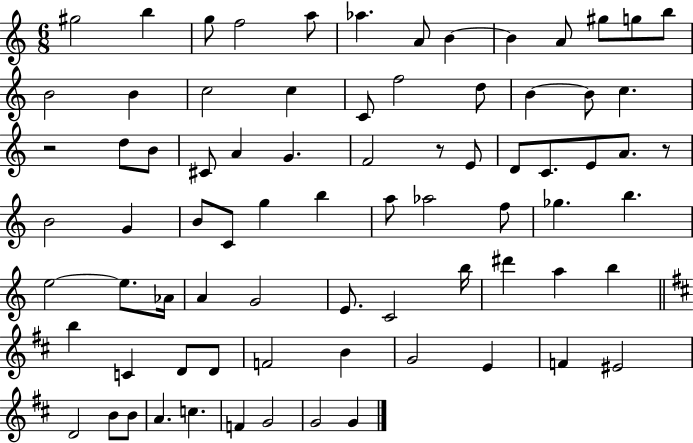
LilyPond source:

{
  \clef treble
  \numericTimeSignature
  \time 6/8
  \key c \major
  gis''2 b''4 | g''8 f''2 a''8 | aes''4. a'8 b'4~ | b'4 a'8 gis''8 g''8 b''8 | \break b'2 b'4 | c''2 c''4 | c'8 f''2 d''8 | b'4~ b'8 c''4. | \break r2 d''8 b'8 | cis'8 a'4 g'4. | f'2 r8 e'8 | d'8 c'8. e'8 a'8. r8 | \break b'2 g'4 | b'8 c'8 g''4 b''4 | a''8 aes''2 f''8 | ges''4. b''4. | \break e''2~ e''8. aes'16 | a'4 g'2 | e'8. c'2 b''16 | dis'''4 a''4 b''4 | \break \bar "||" \break \key b \minor b''4 c'4 d'8 d'8 | f'2 b'4 | g'2 e'4 | f'4 eis'2 | \break d'2 b'8 b'8 | a'4. c''4. | f'4 g'2 | g'2 g'4 | \break \bar "|."
}